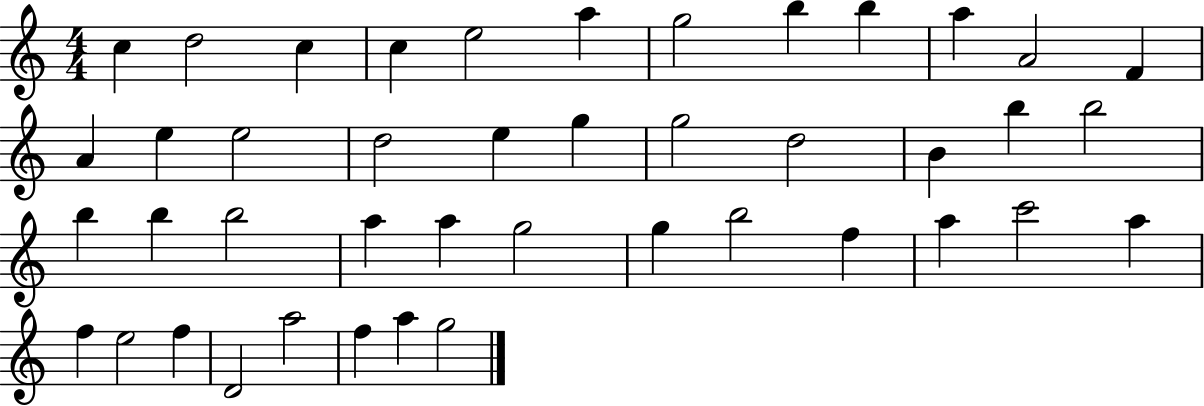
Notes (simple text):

C5/q D5/h C5/q C5/q E5/h A5/q G5/h B5/q B5/q A5/q A4/h F4/q A4/q E5/q E5/h D5/h E5/q G5/q G5/h D5/h B4/q B5/q B5/h B5/q B5/q B5/h A5/q A5/q G5/h G5/q B5/h F5/q A5/q C6/h A5/q F5/q E5/h F5/q D4/h A5/h F5/q A5/q G5/h